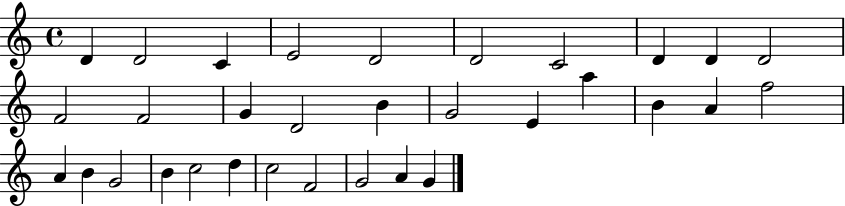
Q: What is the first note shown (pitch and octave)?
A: D4